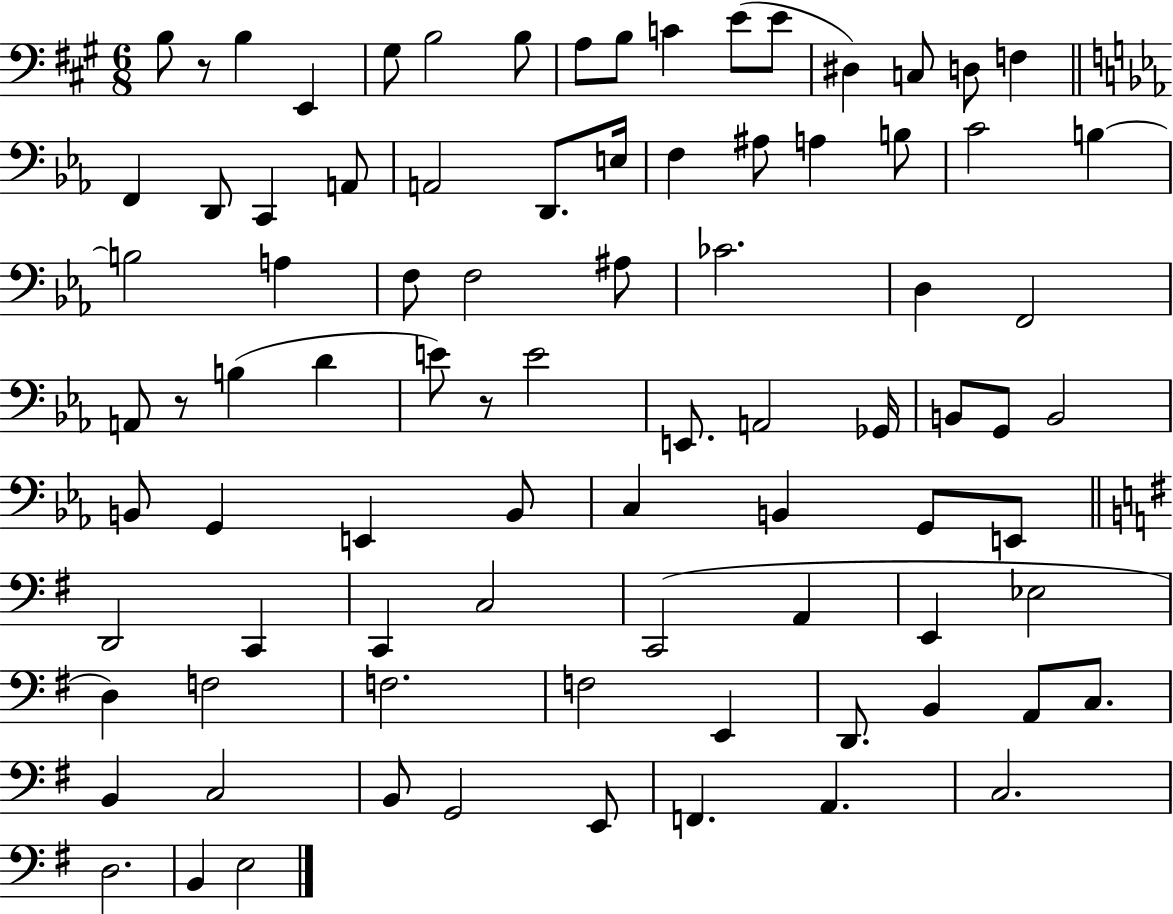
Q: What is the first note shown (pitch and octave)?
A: B3